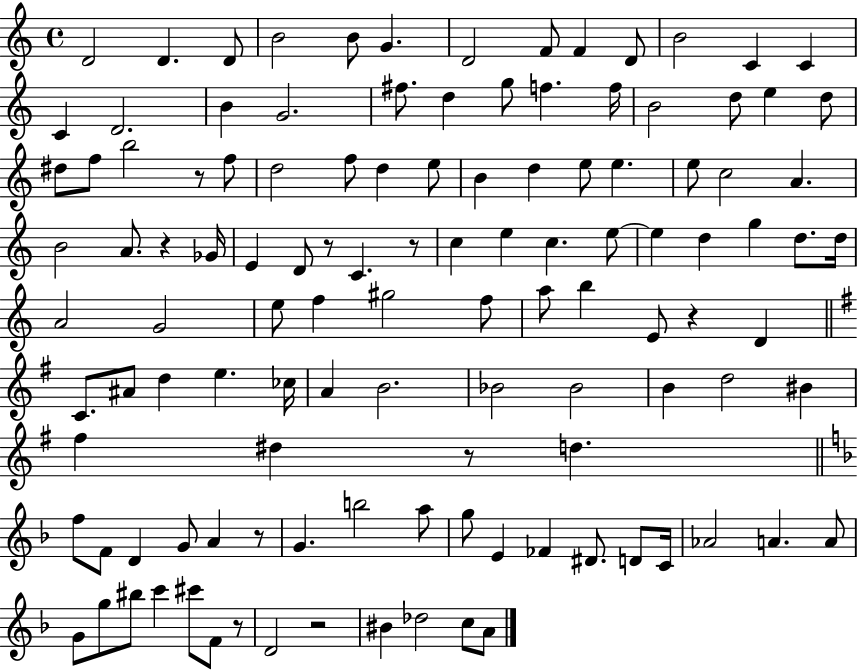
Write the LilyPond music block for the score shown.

{
  \clef treble
  \time 4/4
  \defaultTimeSignature
  \key c \major
  d'2 d'4. d'8 | b'2 b'8 g'4. | d'2 f'8 f'4 d'8 | b'2 c'4 c'4 | \break c'4 d'2. | b'4 g'2. | fis''8. d''4 g''8 f''4. f''16 | b'2 d''8 e''4 d''8 | \break dis''8 f''8 b''2 r8 f''8 | d''2 f''8 d''4 e''8 | b'4 d''4 e''8 e''4. | e''8 c''2 a'4. | \break b'2 a'8. r4 ges'16 | e'4 d'8 r8 c'4. r8 | c''4 e''4 c''4. e''8~ | e''4 d''4 g''4 d''8. d''16 | \break a'2 g'2 | e''8 f''4 gis''2 f''8 | a''8 b''4 e'8 r4 d'4 | \bar "||" \break \key g \major c'8. ais'8 d''4 e''4. ces''16 | a'4 b'2. | bes'2 bes'2 | b'4 d''2 bis'4 | \break fis''4 dis''4 r8 d''4. | \bar "||" \break \key f \major f''8 f'8 d'4 g'8 a'4 r8 | g'4. b''2 a''8 | g''8 e'4 fes'4 dis'8. d'8 c'16 | aes'2 a'4. a'8 | \break g'8 g''8 bis''8 c'''4 cis'''8 f'8 r8 | d'2 r2 | bis'4 des''2 c''8 a'8 | \bar "|."
}